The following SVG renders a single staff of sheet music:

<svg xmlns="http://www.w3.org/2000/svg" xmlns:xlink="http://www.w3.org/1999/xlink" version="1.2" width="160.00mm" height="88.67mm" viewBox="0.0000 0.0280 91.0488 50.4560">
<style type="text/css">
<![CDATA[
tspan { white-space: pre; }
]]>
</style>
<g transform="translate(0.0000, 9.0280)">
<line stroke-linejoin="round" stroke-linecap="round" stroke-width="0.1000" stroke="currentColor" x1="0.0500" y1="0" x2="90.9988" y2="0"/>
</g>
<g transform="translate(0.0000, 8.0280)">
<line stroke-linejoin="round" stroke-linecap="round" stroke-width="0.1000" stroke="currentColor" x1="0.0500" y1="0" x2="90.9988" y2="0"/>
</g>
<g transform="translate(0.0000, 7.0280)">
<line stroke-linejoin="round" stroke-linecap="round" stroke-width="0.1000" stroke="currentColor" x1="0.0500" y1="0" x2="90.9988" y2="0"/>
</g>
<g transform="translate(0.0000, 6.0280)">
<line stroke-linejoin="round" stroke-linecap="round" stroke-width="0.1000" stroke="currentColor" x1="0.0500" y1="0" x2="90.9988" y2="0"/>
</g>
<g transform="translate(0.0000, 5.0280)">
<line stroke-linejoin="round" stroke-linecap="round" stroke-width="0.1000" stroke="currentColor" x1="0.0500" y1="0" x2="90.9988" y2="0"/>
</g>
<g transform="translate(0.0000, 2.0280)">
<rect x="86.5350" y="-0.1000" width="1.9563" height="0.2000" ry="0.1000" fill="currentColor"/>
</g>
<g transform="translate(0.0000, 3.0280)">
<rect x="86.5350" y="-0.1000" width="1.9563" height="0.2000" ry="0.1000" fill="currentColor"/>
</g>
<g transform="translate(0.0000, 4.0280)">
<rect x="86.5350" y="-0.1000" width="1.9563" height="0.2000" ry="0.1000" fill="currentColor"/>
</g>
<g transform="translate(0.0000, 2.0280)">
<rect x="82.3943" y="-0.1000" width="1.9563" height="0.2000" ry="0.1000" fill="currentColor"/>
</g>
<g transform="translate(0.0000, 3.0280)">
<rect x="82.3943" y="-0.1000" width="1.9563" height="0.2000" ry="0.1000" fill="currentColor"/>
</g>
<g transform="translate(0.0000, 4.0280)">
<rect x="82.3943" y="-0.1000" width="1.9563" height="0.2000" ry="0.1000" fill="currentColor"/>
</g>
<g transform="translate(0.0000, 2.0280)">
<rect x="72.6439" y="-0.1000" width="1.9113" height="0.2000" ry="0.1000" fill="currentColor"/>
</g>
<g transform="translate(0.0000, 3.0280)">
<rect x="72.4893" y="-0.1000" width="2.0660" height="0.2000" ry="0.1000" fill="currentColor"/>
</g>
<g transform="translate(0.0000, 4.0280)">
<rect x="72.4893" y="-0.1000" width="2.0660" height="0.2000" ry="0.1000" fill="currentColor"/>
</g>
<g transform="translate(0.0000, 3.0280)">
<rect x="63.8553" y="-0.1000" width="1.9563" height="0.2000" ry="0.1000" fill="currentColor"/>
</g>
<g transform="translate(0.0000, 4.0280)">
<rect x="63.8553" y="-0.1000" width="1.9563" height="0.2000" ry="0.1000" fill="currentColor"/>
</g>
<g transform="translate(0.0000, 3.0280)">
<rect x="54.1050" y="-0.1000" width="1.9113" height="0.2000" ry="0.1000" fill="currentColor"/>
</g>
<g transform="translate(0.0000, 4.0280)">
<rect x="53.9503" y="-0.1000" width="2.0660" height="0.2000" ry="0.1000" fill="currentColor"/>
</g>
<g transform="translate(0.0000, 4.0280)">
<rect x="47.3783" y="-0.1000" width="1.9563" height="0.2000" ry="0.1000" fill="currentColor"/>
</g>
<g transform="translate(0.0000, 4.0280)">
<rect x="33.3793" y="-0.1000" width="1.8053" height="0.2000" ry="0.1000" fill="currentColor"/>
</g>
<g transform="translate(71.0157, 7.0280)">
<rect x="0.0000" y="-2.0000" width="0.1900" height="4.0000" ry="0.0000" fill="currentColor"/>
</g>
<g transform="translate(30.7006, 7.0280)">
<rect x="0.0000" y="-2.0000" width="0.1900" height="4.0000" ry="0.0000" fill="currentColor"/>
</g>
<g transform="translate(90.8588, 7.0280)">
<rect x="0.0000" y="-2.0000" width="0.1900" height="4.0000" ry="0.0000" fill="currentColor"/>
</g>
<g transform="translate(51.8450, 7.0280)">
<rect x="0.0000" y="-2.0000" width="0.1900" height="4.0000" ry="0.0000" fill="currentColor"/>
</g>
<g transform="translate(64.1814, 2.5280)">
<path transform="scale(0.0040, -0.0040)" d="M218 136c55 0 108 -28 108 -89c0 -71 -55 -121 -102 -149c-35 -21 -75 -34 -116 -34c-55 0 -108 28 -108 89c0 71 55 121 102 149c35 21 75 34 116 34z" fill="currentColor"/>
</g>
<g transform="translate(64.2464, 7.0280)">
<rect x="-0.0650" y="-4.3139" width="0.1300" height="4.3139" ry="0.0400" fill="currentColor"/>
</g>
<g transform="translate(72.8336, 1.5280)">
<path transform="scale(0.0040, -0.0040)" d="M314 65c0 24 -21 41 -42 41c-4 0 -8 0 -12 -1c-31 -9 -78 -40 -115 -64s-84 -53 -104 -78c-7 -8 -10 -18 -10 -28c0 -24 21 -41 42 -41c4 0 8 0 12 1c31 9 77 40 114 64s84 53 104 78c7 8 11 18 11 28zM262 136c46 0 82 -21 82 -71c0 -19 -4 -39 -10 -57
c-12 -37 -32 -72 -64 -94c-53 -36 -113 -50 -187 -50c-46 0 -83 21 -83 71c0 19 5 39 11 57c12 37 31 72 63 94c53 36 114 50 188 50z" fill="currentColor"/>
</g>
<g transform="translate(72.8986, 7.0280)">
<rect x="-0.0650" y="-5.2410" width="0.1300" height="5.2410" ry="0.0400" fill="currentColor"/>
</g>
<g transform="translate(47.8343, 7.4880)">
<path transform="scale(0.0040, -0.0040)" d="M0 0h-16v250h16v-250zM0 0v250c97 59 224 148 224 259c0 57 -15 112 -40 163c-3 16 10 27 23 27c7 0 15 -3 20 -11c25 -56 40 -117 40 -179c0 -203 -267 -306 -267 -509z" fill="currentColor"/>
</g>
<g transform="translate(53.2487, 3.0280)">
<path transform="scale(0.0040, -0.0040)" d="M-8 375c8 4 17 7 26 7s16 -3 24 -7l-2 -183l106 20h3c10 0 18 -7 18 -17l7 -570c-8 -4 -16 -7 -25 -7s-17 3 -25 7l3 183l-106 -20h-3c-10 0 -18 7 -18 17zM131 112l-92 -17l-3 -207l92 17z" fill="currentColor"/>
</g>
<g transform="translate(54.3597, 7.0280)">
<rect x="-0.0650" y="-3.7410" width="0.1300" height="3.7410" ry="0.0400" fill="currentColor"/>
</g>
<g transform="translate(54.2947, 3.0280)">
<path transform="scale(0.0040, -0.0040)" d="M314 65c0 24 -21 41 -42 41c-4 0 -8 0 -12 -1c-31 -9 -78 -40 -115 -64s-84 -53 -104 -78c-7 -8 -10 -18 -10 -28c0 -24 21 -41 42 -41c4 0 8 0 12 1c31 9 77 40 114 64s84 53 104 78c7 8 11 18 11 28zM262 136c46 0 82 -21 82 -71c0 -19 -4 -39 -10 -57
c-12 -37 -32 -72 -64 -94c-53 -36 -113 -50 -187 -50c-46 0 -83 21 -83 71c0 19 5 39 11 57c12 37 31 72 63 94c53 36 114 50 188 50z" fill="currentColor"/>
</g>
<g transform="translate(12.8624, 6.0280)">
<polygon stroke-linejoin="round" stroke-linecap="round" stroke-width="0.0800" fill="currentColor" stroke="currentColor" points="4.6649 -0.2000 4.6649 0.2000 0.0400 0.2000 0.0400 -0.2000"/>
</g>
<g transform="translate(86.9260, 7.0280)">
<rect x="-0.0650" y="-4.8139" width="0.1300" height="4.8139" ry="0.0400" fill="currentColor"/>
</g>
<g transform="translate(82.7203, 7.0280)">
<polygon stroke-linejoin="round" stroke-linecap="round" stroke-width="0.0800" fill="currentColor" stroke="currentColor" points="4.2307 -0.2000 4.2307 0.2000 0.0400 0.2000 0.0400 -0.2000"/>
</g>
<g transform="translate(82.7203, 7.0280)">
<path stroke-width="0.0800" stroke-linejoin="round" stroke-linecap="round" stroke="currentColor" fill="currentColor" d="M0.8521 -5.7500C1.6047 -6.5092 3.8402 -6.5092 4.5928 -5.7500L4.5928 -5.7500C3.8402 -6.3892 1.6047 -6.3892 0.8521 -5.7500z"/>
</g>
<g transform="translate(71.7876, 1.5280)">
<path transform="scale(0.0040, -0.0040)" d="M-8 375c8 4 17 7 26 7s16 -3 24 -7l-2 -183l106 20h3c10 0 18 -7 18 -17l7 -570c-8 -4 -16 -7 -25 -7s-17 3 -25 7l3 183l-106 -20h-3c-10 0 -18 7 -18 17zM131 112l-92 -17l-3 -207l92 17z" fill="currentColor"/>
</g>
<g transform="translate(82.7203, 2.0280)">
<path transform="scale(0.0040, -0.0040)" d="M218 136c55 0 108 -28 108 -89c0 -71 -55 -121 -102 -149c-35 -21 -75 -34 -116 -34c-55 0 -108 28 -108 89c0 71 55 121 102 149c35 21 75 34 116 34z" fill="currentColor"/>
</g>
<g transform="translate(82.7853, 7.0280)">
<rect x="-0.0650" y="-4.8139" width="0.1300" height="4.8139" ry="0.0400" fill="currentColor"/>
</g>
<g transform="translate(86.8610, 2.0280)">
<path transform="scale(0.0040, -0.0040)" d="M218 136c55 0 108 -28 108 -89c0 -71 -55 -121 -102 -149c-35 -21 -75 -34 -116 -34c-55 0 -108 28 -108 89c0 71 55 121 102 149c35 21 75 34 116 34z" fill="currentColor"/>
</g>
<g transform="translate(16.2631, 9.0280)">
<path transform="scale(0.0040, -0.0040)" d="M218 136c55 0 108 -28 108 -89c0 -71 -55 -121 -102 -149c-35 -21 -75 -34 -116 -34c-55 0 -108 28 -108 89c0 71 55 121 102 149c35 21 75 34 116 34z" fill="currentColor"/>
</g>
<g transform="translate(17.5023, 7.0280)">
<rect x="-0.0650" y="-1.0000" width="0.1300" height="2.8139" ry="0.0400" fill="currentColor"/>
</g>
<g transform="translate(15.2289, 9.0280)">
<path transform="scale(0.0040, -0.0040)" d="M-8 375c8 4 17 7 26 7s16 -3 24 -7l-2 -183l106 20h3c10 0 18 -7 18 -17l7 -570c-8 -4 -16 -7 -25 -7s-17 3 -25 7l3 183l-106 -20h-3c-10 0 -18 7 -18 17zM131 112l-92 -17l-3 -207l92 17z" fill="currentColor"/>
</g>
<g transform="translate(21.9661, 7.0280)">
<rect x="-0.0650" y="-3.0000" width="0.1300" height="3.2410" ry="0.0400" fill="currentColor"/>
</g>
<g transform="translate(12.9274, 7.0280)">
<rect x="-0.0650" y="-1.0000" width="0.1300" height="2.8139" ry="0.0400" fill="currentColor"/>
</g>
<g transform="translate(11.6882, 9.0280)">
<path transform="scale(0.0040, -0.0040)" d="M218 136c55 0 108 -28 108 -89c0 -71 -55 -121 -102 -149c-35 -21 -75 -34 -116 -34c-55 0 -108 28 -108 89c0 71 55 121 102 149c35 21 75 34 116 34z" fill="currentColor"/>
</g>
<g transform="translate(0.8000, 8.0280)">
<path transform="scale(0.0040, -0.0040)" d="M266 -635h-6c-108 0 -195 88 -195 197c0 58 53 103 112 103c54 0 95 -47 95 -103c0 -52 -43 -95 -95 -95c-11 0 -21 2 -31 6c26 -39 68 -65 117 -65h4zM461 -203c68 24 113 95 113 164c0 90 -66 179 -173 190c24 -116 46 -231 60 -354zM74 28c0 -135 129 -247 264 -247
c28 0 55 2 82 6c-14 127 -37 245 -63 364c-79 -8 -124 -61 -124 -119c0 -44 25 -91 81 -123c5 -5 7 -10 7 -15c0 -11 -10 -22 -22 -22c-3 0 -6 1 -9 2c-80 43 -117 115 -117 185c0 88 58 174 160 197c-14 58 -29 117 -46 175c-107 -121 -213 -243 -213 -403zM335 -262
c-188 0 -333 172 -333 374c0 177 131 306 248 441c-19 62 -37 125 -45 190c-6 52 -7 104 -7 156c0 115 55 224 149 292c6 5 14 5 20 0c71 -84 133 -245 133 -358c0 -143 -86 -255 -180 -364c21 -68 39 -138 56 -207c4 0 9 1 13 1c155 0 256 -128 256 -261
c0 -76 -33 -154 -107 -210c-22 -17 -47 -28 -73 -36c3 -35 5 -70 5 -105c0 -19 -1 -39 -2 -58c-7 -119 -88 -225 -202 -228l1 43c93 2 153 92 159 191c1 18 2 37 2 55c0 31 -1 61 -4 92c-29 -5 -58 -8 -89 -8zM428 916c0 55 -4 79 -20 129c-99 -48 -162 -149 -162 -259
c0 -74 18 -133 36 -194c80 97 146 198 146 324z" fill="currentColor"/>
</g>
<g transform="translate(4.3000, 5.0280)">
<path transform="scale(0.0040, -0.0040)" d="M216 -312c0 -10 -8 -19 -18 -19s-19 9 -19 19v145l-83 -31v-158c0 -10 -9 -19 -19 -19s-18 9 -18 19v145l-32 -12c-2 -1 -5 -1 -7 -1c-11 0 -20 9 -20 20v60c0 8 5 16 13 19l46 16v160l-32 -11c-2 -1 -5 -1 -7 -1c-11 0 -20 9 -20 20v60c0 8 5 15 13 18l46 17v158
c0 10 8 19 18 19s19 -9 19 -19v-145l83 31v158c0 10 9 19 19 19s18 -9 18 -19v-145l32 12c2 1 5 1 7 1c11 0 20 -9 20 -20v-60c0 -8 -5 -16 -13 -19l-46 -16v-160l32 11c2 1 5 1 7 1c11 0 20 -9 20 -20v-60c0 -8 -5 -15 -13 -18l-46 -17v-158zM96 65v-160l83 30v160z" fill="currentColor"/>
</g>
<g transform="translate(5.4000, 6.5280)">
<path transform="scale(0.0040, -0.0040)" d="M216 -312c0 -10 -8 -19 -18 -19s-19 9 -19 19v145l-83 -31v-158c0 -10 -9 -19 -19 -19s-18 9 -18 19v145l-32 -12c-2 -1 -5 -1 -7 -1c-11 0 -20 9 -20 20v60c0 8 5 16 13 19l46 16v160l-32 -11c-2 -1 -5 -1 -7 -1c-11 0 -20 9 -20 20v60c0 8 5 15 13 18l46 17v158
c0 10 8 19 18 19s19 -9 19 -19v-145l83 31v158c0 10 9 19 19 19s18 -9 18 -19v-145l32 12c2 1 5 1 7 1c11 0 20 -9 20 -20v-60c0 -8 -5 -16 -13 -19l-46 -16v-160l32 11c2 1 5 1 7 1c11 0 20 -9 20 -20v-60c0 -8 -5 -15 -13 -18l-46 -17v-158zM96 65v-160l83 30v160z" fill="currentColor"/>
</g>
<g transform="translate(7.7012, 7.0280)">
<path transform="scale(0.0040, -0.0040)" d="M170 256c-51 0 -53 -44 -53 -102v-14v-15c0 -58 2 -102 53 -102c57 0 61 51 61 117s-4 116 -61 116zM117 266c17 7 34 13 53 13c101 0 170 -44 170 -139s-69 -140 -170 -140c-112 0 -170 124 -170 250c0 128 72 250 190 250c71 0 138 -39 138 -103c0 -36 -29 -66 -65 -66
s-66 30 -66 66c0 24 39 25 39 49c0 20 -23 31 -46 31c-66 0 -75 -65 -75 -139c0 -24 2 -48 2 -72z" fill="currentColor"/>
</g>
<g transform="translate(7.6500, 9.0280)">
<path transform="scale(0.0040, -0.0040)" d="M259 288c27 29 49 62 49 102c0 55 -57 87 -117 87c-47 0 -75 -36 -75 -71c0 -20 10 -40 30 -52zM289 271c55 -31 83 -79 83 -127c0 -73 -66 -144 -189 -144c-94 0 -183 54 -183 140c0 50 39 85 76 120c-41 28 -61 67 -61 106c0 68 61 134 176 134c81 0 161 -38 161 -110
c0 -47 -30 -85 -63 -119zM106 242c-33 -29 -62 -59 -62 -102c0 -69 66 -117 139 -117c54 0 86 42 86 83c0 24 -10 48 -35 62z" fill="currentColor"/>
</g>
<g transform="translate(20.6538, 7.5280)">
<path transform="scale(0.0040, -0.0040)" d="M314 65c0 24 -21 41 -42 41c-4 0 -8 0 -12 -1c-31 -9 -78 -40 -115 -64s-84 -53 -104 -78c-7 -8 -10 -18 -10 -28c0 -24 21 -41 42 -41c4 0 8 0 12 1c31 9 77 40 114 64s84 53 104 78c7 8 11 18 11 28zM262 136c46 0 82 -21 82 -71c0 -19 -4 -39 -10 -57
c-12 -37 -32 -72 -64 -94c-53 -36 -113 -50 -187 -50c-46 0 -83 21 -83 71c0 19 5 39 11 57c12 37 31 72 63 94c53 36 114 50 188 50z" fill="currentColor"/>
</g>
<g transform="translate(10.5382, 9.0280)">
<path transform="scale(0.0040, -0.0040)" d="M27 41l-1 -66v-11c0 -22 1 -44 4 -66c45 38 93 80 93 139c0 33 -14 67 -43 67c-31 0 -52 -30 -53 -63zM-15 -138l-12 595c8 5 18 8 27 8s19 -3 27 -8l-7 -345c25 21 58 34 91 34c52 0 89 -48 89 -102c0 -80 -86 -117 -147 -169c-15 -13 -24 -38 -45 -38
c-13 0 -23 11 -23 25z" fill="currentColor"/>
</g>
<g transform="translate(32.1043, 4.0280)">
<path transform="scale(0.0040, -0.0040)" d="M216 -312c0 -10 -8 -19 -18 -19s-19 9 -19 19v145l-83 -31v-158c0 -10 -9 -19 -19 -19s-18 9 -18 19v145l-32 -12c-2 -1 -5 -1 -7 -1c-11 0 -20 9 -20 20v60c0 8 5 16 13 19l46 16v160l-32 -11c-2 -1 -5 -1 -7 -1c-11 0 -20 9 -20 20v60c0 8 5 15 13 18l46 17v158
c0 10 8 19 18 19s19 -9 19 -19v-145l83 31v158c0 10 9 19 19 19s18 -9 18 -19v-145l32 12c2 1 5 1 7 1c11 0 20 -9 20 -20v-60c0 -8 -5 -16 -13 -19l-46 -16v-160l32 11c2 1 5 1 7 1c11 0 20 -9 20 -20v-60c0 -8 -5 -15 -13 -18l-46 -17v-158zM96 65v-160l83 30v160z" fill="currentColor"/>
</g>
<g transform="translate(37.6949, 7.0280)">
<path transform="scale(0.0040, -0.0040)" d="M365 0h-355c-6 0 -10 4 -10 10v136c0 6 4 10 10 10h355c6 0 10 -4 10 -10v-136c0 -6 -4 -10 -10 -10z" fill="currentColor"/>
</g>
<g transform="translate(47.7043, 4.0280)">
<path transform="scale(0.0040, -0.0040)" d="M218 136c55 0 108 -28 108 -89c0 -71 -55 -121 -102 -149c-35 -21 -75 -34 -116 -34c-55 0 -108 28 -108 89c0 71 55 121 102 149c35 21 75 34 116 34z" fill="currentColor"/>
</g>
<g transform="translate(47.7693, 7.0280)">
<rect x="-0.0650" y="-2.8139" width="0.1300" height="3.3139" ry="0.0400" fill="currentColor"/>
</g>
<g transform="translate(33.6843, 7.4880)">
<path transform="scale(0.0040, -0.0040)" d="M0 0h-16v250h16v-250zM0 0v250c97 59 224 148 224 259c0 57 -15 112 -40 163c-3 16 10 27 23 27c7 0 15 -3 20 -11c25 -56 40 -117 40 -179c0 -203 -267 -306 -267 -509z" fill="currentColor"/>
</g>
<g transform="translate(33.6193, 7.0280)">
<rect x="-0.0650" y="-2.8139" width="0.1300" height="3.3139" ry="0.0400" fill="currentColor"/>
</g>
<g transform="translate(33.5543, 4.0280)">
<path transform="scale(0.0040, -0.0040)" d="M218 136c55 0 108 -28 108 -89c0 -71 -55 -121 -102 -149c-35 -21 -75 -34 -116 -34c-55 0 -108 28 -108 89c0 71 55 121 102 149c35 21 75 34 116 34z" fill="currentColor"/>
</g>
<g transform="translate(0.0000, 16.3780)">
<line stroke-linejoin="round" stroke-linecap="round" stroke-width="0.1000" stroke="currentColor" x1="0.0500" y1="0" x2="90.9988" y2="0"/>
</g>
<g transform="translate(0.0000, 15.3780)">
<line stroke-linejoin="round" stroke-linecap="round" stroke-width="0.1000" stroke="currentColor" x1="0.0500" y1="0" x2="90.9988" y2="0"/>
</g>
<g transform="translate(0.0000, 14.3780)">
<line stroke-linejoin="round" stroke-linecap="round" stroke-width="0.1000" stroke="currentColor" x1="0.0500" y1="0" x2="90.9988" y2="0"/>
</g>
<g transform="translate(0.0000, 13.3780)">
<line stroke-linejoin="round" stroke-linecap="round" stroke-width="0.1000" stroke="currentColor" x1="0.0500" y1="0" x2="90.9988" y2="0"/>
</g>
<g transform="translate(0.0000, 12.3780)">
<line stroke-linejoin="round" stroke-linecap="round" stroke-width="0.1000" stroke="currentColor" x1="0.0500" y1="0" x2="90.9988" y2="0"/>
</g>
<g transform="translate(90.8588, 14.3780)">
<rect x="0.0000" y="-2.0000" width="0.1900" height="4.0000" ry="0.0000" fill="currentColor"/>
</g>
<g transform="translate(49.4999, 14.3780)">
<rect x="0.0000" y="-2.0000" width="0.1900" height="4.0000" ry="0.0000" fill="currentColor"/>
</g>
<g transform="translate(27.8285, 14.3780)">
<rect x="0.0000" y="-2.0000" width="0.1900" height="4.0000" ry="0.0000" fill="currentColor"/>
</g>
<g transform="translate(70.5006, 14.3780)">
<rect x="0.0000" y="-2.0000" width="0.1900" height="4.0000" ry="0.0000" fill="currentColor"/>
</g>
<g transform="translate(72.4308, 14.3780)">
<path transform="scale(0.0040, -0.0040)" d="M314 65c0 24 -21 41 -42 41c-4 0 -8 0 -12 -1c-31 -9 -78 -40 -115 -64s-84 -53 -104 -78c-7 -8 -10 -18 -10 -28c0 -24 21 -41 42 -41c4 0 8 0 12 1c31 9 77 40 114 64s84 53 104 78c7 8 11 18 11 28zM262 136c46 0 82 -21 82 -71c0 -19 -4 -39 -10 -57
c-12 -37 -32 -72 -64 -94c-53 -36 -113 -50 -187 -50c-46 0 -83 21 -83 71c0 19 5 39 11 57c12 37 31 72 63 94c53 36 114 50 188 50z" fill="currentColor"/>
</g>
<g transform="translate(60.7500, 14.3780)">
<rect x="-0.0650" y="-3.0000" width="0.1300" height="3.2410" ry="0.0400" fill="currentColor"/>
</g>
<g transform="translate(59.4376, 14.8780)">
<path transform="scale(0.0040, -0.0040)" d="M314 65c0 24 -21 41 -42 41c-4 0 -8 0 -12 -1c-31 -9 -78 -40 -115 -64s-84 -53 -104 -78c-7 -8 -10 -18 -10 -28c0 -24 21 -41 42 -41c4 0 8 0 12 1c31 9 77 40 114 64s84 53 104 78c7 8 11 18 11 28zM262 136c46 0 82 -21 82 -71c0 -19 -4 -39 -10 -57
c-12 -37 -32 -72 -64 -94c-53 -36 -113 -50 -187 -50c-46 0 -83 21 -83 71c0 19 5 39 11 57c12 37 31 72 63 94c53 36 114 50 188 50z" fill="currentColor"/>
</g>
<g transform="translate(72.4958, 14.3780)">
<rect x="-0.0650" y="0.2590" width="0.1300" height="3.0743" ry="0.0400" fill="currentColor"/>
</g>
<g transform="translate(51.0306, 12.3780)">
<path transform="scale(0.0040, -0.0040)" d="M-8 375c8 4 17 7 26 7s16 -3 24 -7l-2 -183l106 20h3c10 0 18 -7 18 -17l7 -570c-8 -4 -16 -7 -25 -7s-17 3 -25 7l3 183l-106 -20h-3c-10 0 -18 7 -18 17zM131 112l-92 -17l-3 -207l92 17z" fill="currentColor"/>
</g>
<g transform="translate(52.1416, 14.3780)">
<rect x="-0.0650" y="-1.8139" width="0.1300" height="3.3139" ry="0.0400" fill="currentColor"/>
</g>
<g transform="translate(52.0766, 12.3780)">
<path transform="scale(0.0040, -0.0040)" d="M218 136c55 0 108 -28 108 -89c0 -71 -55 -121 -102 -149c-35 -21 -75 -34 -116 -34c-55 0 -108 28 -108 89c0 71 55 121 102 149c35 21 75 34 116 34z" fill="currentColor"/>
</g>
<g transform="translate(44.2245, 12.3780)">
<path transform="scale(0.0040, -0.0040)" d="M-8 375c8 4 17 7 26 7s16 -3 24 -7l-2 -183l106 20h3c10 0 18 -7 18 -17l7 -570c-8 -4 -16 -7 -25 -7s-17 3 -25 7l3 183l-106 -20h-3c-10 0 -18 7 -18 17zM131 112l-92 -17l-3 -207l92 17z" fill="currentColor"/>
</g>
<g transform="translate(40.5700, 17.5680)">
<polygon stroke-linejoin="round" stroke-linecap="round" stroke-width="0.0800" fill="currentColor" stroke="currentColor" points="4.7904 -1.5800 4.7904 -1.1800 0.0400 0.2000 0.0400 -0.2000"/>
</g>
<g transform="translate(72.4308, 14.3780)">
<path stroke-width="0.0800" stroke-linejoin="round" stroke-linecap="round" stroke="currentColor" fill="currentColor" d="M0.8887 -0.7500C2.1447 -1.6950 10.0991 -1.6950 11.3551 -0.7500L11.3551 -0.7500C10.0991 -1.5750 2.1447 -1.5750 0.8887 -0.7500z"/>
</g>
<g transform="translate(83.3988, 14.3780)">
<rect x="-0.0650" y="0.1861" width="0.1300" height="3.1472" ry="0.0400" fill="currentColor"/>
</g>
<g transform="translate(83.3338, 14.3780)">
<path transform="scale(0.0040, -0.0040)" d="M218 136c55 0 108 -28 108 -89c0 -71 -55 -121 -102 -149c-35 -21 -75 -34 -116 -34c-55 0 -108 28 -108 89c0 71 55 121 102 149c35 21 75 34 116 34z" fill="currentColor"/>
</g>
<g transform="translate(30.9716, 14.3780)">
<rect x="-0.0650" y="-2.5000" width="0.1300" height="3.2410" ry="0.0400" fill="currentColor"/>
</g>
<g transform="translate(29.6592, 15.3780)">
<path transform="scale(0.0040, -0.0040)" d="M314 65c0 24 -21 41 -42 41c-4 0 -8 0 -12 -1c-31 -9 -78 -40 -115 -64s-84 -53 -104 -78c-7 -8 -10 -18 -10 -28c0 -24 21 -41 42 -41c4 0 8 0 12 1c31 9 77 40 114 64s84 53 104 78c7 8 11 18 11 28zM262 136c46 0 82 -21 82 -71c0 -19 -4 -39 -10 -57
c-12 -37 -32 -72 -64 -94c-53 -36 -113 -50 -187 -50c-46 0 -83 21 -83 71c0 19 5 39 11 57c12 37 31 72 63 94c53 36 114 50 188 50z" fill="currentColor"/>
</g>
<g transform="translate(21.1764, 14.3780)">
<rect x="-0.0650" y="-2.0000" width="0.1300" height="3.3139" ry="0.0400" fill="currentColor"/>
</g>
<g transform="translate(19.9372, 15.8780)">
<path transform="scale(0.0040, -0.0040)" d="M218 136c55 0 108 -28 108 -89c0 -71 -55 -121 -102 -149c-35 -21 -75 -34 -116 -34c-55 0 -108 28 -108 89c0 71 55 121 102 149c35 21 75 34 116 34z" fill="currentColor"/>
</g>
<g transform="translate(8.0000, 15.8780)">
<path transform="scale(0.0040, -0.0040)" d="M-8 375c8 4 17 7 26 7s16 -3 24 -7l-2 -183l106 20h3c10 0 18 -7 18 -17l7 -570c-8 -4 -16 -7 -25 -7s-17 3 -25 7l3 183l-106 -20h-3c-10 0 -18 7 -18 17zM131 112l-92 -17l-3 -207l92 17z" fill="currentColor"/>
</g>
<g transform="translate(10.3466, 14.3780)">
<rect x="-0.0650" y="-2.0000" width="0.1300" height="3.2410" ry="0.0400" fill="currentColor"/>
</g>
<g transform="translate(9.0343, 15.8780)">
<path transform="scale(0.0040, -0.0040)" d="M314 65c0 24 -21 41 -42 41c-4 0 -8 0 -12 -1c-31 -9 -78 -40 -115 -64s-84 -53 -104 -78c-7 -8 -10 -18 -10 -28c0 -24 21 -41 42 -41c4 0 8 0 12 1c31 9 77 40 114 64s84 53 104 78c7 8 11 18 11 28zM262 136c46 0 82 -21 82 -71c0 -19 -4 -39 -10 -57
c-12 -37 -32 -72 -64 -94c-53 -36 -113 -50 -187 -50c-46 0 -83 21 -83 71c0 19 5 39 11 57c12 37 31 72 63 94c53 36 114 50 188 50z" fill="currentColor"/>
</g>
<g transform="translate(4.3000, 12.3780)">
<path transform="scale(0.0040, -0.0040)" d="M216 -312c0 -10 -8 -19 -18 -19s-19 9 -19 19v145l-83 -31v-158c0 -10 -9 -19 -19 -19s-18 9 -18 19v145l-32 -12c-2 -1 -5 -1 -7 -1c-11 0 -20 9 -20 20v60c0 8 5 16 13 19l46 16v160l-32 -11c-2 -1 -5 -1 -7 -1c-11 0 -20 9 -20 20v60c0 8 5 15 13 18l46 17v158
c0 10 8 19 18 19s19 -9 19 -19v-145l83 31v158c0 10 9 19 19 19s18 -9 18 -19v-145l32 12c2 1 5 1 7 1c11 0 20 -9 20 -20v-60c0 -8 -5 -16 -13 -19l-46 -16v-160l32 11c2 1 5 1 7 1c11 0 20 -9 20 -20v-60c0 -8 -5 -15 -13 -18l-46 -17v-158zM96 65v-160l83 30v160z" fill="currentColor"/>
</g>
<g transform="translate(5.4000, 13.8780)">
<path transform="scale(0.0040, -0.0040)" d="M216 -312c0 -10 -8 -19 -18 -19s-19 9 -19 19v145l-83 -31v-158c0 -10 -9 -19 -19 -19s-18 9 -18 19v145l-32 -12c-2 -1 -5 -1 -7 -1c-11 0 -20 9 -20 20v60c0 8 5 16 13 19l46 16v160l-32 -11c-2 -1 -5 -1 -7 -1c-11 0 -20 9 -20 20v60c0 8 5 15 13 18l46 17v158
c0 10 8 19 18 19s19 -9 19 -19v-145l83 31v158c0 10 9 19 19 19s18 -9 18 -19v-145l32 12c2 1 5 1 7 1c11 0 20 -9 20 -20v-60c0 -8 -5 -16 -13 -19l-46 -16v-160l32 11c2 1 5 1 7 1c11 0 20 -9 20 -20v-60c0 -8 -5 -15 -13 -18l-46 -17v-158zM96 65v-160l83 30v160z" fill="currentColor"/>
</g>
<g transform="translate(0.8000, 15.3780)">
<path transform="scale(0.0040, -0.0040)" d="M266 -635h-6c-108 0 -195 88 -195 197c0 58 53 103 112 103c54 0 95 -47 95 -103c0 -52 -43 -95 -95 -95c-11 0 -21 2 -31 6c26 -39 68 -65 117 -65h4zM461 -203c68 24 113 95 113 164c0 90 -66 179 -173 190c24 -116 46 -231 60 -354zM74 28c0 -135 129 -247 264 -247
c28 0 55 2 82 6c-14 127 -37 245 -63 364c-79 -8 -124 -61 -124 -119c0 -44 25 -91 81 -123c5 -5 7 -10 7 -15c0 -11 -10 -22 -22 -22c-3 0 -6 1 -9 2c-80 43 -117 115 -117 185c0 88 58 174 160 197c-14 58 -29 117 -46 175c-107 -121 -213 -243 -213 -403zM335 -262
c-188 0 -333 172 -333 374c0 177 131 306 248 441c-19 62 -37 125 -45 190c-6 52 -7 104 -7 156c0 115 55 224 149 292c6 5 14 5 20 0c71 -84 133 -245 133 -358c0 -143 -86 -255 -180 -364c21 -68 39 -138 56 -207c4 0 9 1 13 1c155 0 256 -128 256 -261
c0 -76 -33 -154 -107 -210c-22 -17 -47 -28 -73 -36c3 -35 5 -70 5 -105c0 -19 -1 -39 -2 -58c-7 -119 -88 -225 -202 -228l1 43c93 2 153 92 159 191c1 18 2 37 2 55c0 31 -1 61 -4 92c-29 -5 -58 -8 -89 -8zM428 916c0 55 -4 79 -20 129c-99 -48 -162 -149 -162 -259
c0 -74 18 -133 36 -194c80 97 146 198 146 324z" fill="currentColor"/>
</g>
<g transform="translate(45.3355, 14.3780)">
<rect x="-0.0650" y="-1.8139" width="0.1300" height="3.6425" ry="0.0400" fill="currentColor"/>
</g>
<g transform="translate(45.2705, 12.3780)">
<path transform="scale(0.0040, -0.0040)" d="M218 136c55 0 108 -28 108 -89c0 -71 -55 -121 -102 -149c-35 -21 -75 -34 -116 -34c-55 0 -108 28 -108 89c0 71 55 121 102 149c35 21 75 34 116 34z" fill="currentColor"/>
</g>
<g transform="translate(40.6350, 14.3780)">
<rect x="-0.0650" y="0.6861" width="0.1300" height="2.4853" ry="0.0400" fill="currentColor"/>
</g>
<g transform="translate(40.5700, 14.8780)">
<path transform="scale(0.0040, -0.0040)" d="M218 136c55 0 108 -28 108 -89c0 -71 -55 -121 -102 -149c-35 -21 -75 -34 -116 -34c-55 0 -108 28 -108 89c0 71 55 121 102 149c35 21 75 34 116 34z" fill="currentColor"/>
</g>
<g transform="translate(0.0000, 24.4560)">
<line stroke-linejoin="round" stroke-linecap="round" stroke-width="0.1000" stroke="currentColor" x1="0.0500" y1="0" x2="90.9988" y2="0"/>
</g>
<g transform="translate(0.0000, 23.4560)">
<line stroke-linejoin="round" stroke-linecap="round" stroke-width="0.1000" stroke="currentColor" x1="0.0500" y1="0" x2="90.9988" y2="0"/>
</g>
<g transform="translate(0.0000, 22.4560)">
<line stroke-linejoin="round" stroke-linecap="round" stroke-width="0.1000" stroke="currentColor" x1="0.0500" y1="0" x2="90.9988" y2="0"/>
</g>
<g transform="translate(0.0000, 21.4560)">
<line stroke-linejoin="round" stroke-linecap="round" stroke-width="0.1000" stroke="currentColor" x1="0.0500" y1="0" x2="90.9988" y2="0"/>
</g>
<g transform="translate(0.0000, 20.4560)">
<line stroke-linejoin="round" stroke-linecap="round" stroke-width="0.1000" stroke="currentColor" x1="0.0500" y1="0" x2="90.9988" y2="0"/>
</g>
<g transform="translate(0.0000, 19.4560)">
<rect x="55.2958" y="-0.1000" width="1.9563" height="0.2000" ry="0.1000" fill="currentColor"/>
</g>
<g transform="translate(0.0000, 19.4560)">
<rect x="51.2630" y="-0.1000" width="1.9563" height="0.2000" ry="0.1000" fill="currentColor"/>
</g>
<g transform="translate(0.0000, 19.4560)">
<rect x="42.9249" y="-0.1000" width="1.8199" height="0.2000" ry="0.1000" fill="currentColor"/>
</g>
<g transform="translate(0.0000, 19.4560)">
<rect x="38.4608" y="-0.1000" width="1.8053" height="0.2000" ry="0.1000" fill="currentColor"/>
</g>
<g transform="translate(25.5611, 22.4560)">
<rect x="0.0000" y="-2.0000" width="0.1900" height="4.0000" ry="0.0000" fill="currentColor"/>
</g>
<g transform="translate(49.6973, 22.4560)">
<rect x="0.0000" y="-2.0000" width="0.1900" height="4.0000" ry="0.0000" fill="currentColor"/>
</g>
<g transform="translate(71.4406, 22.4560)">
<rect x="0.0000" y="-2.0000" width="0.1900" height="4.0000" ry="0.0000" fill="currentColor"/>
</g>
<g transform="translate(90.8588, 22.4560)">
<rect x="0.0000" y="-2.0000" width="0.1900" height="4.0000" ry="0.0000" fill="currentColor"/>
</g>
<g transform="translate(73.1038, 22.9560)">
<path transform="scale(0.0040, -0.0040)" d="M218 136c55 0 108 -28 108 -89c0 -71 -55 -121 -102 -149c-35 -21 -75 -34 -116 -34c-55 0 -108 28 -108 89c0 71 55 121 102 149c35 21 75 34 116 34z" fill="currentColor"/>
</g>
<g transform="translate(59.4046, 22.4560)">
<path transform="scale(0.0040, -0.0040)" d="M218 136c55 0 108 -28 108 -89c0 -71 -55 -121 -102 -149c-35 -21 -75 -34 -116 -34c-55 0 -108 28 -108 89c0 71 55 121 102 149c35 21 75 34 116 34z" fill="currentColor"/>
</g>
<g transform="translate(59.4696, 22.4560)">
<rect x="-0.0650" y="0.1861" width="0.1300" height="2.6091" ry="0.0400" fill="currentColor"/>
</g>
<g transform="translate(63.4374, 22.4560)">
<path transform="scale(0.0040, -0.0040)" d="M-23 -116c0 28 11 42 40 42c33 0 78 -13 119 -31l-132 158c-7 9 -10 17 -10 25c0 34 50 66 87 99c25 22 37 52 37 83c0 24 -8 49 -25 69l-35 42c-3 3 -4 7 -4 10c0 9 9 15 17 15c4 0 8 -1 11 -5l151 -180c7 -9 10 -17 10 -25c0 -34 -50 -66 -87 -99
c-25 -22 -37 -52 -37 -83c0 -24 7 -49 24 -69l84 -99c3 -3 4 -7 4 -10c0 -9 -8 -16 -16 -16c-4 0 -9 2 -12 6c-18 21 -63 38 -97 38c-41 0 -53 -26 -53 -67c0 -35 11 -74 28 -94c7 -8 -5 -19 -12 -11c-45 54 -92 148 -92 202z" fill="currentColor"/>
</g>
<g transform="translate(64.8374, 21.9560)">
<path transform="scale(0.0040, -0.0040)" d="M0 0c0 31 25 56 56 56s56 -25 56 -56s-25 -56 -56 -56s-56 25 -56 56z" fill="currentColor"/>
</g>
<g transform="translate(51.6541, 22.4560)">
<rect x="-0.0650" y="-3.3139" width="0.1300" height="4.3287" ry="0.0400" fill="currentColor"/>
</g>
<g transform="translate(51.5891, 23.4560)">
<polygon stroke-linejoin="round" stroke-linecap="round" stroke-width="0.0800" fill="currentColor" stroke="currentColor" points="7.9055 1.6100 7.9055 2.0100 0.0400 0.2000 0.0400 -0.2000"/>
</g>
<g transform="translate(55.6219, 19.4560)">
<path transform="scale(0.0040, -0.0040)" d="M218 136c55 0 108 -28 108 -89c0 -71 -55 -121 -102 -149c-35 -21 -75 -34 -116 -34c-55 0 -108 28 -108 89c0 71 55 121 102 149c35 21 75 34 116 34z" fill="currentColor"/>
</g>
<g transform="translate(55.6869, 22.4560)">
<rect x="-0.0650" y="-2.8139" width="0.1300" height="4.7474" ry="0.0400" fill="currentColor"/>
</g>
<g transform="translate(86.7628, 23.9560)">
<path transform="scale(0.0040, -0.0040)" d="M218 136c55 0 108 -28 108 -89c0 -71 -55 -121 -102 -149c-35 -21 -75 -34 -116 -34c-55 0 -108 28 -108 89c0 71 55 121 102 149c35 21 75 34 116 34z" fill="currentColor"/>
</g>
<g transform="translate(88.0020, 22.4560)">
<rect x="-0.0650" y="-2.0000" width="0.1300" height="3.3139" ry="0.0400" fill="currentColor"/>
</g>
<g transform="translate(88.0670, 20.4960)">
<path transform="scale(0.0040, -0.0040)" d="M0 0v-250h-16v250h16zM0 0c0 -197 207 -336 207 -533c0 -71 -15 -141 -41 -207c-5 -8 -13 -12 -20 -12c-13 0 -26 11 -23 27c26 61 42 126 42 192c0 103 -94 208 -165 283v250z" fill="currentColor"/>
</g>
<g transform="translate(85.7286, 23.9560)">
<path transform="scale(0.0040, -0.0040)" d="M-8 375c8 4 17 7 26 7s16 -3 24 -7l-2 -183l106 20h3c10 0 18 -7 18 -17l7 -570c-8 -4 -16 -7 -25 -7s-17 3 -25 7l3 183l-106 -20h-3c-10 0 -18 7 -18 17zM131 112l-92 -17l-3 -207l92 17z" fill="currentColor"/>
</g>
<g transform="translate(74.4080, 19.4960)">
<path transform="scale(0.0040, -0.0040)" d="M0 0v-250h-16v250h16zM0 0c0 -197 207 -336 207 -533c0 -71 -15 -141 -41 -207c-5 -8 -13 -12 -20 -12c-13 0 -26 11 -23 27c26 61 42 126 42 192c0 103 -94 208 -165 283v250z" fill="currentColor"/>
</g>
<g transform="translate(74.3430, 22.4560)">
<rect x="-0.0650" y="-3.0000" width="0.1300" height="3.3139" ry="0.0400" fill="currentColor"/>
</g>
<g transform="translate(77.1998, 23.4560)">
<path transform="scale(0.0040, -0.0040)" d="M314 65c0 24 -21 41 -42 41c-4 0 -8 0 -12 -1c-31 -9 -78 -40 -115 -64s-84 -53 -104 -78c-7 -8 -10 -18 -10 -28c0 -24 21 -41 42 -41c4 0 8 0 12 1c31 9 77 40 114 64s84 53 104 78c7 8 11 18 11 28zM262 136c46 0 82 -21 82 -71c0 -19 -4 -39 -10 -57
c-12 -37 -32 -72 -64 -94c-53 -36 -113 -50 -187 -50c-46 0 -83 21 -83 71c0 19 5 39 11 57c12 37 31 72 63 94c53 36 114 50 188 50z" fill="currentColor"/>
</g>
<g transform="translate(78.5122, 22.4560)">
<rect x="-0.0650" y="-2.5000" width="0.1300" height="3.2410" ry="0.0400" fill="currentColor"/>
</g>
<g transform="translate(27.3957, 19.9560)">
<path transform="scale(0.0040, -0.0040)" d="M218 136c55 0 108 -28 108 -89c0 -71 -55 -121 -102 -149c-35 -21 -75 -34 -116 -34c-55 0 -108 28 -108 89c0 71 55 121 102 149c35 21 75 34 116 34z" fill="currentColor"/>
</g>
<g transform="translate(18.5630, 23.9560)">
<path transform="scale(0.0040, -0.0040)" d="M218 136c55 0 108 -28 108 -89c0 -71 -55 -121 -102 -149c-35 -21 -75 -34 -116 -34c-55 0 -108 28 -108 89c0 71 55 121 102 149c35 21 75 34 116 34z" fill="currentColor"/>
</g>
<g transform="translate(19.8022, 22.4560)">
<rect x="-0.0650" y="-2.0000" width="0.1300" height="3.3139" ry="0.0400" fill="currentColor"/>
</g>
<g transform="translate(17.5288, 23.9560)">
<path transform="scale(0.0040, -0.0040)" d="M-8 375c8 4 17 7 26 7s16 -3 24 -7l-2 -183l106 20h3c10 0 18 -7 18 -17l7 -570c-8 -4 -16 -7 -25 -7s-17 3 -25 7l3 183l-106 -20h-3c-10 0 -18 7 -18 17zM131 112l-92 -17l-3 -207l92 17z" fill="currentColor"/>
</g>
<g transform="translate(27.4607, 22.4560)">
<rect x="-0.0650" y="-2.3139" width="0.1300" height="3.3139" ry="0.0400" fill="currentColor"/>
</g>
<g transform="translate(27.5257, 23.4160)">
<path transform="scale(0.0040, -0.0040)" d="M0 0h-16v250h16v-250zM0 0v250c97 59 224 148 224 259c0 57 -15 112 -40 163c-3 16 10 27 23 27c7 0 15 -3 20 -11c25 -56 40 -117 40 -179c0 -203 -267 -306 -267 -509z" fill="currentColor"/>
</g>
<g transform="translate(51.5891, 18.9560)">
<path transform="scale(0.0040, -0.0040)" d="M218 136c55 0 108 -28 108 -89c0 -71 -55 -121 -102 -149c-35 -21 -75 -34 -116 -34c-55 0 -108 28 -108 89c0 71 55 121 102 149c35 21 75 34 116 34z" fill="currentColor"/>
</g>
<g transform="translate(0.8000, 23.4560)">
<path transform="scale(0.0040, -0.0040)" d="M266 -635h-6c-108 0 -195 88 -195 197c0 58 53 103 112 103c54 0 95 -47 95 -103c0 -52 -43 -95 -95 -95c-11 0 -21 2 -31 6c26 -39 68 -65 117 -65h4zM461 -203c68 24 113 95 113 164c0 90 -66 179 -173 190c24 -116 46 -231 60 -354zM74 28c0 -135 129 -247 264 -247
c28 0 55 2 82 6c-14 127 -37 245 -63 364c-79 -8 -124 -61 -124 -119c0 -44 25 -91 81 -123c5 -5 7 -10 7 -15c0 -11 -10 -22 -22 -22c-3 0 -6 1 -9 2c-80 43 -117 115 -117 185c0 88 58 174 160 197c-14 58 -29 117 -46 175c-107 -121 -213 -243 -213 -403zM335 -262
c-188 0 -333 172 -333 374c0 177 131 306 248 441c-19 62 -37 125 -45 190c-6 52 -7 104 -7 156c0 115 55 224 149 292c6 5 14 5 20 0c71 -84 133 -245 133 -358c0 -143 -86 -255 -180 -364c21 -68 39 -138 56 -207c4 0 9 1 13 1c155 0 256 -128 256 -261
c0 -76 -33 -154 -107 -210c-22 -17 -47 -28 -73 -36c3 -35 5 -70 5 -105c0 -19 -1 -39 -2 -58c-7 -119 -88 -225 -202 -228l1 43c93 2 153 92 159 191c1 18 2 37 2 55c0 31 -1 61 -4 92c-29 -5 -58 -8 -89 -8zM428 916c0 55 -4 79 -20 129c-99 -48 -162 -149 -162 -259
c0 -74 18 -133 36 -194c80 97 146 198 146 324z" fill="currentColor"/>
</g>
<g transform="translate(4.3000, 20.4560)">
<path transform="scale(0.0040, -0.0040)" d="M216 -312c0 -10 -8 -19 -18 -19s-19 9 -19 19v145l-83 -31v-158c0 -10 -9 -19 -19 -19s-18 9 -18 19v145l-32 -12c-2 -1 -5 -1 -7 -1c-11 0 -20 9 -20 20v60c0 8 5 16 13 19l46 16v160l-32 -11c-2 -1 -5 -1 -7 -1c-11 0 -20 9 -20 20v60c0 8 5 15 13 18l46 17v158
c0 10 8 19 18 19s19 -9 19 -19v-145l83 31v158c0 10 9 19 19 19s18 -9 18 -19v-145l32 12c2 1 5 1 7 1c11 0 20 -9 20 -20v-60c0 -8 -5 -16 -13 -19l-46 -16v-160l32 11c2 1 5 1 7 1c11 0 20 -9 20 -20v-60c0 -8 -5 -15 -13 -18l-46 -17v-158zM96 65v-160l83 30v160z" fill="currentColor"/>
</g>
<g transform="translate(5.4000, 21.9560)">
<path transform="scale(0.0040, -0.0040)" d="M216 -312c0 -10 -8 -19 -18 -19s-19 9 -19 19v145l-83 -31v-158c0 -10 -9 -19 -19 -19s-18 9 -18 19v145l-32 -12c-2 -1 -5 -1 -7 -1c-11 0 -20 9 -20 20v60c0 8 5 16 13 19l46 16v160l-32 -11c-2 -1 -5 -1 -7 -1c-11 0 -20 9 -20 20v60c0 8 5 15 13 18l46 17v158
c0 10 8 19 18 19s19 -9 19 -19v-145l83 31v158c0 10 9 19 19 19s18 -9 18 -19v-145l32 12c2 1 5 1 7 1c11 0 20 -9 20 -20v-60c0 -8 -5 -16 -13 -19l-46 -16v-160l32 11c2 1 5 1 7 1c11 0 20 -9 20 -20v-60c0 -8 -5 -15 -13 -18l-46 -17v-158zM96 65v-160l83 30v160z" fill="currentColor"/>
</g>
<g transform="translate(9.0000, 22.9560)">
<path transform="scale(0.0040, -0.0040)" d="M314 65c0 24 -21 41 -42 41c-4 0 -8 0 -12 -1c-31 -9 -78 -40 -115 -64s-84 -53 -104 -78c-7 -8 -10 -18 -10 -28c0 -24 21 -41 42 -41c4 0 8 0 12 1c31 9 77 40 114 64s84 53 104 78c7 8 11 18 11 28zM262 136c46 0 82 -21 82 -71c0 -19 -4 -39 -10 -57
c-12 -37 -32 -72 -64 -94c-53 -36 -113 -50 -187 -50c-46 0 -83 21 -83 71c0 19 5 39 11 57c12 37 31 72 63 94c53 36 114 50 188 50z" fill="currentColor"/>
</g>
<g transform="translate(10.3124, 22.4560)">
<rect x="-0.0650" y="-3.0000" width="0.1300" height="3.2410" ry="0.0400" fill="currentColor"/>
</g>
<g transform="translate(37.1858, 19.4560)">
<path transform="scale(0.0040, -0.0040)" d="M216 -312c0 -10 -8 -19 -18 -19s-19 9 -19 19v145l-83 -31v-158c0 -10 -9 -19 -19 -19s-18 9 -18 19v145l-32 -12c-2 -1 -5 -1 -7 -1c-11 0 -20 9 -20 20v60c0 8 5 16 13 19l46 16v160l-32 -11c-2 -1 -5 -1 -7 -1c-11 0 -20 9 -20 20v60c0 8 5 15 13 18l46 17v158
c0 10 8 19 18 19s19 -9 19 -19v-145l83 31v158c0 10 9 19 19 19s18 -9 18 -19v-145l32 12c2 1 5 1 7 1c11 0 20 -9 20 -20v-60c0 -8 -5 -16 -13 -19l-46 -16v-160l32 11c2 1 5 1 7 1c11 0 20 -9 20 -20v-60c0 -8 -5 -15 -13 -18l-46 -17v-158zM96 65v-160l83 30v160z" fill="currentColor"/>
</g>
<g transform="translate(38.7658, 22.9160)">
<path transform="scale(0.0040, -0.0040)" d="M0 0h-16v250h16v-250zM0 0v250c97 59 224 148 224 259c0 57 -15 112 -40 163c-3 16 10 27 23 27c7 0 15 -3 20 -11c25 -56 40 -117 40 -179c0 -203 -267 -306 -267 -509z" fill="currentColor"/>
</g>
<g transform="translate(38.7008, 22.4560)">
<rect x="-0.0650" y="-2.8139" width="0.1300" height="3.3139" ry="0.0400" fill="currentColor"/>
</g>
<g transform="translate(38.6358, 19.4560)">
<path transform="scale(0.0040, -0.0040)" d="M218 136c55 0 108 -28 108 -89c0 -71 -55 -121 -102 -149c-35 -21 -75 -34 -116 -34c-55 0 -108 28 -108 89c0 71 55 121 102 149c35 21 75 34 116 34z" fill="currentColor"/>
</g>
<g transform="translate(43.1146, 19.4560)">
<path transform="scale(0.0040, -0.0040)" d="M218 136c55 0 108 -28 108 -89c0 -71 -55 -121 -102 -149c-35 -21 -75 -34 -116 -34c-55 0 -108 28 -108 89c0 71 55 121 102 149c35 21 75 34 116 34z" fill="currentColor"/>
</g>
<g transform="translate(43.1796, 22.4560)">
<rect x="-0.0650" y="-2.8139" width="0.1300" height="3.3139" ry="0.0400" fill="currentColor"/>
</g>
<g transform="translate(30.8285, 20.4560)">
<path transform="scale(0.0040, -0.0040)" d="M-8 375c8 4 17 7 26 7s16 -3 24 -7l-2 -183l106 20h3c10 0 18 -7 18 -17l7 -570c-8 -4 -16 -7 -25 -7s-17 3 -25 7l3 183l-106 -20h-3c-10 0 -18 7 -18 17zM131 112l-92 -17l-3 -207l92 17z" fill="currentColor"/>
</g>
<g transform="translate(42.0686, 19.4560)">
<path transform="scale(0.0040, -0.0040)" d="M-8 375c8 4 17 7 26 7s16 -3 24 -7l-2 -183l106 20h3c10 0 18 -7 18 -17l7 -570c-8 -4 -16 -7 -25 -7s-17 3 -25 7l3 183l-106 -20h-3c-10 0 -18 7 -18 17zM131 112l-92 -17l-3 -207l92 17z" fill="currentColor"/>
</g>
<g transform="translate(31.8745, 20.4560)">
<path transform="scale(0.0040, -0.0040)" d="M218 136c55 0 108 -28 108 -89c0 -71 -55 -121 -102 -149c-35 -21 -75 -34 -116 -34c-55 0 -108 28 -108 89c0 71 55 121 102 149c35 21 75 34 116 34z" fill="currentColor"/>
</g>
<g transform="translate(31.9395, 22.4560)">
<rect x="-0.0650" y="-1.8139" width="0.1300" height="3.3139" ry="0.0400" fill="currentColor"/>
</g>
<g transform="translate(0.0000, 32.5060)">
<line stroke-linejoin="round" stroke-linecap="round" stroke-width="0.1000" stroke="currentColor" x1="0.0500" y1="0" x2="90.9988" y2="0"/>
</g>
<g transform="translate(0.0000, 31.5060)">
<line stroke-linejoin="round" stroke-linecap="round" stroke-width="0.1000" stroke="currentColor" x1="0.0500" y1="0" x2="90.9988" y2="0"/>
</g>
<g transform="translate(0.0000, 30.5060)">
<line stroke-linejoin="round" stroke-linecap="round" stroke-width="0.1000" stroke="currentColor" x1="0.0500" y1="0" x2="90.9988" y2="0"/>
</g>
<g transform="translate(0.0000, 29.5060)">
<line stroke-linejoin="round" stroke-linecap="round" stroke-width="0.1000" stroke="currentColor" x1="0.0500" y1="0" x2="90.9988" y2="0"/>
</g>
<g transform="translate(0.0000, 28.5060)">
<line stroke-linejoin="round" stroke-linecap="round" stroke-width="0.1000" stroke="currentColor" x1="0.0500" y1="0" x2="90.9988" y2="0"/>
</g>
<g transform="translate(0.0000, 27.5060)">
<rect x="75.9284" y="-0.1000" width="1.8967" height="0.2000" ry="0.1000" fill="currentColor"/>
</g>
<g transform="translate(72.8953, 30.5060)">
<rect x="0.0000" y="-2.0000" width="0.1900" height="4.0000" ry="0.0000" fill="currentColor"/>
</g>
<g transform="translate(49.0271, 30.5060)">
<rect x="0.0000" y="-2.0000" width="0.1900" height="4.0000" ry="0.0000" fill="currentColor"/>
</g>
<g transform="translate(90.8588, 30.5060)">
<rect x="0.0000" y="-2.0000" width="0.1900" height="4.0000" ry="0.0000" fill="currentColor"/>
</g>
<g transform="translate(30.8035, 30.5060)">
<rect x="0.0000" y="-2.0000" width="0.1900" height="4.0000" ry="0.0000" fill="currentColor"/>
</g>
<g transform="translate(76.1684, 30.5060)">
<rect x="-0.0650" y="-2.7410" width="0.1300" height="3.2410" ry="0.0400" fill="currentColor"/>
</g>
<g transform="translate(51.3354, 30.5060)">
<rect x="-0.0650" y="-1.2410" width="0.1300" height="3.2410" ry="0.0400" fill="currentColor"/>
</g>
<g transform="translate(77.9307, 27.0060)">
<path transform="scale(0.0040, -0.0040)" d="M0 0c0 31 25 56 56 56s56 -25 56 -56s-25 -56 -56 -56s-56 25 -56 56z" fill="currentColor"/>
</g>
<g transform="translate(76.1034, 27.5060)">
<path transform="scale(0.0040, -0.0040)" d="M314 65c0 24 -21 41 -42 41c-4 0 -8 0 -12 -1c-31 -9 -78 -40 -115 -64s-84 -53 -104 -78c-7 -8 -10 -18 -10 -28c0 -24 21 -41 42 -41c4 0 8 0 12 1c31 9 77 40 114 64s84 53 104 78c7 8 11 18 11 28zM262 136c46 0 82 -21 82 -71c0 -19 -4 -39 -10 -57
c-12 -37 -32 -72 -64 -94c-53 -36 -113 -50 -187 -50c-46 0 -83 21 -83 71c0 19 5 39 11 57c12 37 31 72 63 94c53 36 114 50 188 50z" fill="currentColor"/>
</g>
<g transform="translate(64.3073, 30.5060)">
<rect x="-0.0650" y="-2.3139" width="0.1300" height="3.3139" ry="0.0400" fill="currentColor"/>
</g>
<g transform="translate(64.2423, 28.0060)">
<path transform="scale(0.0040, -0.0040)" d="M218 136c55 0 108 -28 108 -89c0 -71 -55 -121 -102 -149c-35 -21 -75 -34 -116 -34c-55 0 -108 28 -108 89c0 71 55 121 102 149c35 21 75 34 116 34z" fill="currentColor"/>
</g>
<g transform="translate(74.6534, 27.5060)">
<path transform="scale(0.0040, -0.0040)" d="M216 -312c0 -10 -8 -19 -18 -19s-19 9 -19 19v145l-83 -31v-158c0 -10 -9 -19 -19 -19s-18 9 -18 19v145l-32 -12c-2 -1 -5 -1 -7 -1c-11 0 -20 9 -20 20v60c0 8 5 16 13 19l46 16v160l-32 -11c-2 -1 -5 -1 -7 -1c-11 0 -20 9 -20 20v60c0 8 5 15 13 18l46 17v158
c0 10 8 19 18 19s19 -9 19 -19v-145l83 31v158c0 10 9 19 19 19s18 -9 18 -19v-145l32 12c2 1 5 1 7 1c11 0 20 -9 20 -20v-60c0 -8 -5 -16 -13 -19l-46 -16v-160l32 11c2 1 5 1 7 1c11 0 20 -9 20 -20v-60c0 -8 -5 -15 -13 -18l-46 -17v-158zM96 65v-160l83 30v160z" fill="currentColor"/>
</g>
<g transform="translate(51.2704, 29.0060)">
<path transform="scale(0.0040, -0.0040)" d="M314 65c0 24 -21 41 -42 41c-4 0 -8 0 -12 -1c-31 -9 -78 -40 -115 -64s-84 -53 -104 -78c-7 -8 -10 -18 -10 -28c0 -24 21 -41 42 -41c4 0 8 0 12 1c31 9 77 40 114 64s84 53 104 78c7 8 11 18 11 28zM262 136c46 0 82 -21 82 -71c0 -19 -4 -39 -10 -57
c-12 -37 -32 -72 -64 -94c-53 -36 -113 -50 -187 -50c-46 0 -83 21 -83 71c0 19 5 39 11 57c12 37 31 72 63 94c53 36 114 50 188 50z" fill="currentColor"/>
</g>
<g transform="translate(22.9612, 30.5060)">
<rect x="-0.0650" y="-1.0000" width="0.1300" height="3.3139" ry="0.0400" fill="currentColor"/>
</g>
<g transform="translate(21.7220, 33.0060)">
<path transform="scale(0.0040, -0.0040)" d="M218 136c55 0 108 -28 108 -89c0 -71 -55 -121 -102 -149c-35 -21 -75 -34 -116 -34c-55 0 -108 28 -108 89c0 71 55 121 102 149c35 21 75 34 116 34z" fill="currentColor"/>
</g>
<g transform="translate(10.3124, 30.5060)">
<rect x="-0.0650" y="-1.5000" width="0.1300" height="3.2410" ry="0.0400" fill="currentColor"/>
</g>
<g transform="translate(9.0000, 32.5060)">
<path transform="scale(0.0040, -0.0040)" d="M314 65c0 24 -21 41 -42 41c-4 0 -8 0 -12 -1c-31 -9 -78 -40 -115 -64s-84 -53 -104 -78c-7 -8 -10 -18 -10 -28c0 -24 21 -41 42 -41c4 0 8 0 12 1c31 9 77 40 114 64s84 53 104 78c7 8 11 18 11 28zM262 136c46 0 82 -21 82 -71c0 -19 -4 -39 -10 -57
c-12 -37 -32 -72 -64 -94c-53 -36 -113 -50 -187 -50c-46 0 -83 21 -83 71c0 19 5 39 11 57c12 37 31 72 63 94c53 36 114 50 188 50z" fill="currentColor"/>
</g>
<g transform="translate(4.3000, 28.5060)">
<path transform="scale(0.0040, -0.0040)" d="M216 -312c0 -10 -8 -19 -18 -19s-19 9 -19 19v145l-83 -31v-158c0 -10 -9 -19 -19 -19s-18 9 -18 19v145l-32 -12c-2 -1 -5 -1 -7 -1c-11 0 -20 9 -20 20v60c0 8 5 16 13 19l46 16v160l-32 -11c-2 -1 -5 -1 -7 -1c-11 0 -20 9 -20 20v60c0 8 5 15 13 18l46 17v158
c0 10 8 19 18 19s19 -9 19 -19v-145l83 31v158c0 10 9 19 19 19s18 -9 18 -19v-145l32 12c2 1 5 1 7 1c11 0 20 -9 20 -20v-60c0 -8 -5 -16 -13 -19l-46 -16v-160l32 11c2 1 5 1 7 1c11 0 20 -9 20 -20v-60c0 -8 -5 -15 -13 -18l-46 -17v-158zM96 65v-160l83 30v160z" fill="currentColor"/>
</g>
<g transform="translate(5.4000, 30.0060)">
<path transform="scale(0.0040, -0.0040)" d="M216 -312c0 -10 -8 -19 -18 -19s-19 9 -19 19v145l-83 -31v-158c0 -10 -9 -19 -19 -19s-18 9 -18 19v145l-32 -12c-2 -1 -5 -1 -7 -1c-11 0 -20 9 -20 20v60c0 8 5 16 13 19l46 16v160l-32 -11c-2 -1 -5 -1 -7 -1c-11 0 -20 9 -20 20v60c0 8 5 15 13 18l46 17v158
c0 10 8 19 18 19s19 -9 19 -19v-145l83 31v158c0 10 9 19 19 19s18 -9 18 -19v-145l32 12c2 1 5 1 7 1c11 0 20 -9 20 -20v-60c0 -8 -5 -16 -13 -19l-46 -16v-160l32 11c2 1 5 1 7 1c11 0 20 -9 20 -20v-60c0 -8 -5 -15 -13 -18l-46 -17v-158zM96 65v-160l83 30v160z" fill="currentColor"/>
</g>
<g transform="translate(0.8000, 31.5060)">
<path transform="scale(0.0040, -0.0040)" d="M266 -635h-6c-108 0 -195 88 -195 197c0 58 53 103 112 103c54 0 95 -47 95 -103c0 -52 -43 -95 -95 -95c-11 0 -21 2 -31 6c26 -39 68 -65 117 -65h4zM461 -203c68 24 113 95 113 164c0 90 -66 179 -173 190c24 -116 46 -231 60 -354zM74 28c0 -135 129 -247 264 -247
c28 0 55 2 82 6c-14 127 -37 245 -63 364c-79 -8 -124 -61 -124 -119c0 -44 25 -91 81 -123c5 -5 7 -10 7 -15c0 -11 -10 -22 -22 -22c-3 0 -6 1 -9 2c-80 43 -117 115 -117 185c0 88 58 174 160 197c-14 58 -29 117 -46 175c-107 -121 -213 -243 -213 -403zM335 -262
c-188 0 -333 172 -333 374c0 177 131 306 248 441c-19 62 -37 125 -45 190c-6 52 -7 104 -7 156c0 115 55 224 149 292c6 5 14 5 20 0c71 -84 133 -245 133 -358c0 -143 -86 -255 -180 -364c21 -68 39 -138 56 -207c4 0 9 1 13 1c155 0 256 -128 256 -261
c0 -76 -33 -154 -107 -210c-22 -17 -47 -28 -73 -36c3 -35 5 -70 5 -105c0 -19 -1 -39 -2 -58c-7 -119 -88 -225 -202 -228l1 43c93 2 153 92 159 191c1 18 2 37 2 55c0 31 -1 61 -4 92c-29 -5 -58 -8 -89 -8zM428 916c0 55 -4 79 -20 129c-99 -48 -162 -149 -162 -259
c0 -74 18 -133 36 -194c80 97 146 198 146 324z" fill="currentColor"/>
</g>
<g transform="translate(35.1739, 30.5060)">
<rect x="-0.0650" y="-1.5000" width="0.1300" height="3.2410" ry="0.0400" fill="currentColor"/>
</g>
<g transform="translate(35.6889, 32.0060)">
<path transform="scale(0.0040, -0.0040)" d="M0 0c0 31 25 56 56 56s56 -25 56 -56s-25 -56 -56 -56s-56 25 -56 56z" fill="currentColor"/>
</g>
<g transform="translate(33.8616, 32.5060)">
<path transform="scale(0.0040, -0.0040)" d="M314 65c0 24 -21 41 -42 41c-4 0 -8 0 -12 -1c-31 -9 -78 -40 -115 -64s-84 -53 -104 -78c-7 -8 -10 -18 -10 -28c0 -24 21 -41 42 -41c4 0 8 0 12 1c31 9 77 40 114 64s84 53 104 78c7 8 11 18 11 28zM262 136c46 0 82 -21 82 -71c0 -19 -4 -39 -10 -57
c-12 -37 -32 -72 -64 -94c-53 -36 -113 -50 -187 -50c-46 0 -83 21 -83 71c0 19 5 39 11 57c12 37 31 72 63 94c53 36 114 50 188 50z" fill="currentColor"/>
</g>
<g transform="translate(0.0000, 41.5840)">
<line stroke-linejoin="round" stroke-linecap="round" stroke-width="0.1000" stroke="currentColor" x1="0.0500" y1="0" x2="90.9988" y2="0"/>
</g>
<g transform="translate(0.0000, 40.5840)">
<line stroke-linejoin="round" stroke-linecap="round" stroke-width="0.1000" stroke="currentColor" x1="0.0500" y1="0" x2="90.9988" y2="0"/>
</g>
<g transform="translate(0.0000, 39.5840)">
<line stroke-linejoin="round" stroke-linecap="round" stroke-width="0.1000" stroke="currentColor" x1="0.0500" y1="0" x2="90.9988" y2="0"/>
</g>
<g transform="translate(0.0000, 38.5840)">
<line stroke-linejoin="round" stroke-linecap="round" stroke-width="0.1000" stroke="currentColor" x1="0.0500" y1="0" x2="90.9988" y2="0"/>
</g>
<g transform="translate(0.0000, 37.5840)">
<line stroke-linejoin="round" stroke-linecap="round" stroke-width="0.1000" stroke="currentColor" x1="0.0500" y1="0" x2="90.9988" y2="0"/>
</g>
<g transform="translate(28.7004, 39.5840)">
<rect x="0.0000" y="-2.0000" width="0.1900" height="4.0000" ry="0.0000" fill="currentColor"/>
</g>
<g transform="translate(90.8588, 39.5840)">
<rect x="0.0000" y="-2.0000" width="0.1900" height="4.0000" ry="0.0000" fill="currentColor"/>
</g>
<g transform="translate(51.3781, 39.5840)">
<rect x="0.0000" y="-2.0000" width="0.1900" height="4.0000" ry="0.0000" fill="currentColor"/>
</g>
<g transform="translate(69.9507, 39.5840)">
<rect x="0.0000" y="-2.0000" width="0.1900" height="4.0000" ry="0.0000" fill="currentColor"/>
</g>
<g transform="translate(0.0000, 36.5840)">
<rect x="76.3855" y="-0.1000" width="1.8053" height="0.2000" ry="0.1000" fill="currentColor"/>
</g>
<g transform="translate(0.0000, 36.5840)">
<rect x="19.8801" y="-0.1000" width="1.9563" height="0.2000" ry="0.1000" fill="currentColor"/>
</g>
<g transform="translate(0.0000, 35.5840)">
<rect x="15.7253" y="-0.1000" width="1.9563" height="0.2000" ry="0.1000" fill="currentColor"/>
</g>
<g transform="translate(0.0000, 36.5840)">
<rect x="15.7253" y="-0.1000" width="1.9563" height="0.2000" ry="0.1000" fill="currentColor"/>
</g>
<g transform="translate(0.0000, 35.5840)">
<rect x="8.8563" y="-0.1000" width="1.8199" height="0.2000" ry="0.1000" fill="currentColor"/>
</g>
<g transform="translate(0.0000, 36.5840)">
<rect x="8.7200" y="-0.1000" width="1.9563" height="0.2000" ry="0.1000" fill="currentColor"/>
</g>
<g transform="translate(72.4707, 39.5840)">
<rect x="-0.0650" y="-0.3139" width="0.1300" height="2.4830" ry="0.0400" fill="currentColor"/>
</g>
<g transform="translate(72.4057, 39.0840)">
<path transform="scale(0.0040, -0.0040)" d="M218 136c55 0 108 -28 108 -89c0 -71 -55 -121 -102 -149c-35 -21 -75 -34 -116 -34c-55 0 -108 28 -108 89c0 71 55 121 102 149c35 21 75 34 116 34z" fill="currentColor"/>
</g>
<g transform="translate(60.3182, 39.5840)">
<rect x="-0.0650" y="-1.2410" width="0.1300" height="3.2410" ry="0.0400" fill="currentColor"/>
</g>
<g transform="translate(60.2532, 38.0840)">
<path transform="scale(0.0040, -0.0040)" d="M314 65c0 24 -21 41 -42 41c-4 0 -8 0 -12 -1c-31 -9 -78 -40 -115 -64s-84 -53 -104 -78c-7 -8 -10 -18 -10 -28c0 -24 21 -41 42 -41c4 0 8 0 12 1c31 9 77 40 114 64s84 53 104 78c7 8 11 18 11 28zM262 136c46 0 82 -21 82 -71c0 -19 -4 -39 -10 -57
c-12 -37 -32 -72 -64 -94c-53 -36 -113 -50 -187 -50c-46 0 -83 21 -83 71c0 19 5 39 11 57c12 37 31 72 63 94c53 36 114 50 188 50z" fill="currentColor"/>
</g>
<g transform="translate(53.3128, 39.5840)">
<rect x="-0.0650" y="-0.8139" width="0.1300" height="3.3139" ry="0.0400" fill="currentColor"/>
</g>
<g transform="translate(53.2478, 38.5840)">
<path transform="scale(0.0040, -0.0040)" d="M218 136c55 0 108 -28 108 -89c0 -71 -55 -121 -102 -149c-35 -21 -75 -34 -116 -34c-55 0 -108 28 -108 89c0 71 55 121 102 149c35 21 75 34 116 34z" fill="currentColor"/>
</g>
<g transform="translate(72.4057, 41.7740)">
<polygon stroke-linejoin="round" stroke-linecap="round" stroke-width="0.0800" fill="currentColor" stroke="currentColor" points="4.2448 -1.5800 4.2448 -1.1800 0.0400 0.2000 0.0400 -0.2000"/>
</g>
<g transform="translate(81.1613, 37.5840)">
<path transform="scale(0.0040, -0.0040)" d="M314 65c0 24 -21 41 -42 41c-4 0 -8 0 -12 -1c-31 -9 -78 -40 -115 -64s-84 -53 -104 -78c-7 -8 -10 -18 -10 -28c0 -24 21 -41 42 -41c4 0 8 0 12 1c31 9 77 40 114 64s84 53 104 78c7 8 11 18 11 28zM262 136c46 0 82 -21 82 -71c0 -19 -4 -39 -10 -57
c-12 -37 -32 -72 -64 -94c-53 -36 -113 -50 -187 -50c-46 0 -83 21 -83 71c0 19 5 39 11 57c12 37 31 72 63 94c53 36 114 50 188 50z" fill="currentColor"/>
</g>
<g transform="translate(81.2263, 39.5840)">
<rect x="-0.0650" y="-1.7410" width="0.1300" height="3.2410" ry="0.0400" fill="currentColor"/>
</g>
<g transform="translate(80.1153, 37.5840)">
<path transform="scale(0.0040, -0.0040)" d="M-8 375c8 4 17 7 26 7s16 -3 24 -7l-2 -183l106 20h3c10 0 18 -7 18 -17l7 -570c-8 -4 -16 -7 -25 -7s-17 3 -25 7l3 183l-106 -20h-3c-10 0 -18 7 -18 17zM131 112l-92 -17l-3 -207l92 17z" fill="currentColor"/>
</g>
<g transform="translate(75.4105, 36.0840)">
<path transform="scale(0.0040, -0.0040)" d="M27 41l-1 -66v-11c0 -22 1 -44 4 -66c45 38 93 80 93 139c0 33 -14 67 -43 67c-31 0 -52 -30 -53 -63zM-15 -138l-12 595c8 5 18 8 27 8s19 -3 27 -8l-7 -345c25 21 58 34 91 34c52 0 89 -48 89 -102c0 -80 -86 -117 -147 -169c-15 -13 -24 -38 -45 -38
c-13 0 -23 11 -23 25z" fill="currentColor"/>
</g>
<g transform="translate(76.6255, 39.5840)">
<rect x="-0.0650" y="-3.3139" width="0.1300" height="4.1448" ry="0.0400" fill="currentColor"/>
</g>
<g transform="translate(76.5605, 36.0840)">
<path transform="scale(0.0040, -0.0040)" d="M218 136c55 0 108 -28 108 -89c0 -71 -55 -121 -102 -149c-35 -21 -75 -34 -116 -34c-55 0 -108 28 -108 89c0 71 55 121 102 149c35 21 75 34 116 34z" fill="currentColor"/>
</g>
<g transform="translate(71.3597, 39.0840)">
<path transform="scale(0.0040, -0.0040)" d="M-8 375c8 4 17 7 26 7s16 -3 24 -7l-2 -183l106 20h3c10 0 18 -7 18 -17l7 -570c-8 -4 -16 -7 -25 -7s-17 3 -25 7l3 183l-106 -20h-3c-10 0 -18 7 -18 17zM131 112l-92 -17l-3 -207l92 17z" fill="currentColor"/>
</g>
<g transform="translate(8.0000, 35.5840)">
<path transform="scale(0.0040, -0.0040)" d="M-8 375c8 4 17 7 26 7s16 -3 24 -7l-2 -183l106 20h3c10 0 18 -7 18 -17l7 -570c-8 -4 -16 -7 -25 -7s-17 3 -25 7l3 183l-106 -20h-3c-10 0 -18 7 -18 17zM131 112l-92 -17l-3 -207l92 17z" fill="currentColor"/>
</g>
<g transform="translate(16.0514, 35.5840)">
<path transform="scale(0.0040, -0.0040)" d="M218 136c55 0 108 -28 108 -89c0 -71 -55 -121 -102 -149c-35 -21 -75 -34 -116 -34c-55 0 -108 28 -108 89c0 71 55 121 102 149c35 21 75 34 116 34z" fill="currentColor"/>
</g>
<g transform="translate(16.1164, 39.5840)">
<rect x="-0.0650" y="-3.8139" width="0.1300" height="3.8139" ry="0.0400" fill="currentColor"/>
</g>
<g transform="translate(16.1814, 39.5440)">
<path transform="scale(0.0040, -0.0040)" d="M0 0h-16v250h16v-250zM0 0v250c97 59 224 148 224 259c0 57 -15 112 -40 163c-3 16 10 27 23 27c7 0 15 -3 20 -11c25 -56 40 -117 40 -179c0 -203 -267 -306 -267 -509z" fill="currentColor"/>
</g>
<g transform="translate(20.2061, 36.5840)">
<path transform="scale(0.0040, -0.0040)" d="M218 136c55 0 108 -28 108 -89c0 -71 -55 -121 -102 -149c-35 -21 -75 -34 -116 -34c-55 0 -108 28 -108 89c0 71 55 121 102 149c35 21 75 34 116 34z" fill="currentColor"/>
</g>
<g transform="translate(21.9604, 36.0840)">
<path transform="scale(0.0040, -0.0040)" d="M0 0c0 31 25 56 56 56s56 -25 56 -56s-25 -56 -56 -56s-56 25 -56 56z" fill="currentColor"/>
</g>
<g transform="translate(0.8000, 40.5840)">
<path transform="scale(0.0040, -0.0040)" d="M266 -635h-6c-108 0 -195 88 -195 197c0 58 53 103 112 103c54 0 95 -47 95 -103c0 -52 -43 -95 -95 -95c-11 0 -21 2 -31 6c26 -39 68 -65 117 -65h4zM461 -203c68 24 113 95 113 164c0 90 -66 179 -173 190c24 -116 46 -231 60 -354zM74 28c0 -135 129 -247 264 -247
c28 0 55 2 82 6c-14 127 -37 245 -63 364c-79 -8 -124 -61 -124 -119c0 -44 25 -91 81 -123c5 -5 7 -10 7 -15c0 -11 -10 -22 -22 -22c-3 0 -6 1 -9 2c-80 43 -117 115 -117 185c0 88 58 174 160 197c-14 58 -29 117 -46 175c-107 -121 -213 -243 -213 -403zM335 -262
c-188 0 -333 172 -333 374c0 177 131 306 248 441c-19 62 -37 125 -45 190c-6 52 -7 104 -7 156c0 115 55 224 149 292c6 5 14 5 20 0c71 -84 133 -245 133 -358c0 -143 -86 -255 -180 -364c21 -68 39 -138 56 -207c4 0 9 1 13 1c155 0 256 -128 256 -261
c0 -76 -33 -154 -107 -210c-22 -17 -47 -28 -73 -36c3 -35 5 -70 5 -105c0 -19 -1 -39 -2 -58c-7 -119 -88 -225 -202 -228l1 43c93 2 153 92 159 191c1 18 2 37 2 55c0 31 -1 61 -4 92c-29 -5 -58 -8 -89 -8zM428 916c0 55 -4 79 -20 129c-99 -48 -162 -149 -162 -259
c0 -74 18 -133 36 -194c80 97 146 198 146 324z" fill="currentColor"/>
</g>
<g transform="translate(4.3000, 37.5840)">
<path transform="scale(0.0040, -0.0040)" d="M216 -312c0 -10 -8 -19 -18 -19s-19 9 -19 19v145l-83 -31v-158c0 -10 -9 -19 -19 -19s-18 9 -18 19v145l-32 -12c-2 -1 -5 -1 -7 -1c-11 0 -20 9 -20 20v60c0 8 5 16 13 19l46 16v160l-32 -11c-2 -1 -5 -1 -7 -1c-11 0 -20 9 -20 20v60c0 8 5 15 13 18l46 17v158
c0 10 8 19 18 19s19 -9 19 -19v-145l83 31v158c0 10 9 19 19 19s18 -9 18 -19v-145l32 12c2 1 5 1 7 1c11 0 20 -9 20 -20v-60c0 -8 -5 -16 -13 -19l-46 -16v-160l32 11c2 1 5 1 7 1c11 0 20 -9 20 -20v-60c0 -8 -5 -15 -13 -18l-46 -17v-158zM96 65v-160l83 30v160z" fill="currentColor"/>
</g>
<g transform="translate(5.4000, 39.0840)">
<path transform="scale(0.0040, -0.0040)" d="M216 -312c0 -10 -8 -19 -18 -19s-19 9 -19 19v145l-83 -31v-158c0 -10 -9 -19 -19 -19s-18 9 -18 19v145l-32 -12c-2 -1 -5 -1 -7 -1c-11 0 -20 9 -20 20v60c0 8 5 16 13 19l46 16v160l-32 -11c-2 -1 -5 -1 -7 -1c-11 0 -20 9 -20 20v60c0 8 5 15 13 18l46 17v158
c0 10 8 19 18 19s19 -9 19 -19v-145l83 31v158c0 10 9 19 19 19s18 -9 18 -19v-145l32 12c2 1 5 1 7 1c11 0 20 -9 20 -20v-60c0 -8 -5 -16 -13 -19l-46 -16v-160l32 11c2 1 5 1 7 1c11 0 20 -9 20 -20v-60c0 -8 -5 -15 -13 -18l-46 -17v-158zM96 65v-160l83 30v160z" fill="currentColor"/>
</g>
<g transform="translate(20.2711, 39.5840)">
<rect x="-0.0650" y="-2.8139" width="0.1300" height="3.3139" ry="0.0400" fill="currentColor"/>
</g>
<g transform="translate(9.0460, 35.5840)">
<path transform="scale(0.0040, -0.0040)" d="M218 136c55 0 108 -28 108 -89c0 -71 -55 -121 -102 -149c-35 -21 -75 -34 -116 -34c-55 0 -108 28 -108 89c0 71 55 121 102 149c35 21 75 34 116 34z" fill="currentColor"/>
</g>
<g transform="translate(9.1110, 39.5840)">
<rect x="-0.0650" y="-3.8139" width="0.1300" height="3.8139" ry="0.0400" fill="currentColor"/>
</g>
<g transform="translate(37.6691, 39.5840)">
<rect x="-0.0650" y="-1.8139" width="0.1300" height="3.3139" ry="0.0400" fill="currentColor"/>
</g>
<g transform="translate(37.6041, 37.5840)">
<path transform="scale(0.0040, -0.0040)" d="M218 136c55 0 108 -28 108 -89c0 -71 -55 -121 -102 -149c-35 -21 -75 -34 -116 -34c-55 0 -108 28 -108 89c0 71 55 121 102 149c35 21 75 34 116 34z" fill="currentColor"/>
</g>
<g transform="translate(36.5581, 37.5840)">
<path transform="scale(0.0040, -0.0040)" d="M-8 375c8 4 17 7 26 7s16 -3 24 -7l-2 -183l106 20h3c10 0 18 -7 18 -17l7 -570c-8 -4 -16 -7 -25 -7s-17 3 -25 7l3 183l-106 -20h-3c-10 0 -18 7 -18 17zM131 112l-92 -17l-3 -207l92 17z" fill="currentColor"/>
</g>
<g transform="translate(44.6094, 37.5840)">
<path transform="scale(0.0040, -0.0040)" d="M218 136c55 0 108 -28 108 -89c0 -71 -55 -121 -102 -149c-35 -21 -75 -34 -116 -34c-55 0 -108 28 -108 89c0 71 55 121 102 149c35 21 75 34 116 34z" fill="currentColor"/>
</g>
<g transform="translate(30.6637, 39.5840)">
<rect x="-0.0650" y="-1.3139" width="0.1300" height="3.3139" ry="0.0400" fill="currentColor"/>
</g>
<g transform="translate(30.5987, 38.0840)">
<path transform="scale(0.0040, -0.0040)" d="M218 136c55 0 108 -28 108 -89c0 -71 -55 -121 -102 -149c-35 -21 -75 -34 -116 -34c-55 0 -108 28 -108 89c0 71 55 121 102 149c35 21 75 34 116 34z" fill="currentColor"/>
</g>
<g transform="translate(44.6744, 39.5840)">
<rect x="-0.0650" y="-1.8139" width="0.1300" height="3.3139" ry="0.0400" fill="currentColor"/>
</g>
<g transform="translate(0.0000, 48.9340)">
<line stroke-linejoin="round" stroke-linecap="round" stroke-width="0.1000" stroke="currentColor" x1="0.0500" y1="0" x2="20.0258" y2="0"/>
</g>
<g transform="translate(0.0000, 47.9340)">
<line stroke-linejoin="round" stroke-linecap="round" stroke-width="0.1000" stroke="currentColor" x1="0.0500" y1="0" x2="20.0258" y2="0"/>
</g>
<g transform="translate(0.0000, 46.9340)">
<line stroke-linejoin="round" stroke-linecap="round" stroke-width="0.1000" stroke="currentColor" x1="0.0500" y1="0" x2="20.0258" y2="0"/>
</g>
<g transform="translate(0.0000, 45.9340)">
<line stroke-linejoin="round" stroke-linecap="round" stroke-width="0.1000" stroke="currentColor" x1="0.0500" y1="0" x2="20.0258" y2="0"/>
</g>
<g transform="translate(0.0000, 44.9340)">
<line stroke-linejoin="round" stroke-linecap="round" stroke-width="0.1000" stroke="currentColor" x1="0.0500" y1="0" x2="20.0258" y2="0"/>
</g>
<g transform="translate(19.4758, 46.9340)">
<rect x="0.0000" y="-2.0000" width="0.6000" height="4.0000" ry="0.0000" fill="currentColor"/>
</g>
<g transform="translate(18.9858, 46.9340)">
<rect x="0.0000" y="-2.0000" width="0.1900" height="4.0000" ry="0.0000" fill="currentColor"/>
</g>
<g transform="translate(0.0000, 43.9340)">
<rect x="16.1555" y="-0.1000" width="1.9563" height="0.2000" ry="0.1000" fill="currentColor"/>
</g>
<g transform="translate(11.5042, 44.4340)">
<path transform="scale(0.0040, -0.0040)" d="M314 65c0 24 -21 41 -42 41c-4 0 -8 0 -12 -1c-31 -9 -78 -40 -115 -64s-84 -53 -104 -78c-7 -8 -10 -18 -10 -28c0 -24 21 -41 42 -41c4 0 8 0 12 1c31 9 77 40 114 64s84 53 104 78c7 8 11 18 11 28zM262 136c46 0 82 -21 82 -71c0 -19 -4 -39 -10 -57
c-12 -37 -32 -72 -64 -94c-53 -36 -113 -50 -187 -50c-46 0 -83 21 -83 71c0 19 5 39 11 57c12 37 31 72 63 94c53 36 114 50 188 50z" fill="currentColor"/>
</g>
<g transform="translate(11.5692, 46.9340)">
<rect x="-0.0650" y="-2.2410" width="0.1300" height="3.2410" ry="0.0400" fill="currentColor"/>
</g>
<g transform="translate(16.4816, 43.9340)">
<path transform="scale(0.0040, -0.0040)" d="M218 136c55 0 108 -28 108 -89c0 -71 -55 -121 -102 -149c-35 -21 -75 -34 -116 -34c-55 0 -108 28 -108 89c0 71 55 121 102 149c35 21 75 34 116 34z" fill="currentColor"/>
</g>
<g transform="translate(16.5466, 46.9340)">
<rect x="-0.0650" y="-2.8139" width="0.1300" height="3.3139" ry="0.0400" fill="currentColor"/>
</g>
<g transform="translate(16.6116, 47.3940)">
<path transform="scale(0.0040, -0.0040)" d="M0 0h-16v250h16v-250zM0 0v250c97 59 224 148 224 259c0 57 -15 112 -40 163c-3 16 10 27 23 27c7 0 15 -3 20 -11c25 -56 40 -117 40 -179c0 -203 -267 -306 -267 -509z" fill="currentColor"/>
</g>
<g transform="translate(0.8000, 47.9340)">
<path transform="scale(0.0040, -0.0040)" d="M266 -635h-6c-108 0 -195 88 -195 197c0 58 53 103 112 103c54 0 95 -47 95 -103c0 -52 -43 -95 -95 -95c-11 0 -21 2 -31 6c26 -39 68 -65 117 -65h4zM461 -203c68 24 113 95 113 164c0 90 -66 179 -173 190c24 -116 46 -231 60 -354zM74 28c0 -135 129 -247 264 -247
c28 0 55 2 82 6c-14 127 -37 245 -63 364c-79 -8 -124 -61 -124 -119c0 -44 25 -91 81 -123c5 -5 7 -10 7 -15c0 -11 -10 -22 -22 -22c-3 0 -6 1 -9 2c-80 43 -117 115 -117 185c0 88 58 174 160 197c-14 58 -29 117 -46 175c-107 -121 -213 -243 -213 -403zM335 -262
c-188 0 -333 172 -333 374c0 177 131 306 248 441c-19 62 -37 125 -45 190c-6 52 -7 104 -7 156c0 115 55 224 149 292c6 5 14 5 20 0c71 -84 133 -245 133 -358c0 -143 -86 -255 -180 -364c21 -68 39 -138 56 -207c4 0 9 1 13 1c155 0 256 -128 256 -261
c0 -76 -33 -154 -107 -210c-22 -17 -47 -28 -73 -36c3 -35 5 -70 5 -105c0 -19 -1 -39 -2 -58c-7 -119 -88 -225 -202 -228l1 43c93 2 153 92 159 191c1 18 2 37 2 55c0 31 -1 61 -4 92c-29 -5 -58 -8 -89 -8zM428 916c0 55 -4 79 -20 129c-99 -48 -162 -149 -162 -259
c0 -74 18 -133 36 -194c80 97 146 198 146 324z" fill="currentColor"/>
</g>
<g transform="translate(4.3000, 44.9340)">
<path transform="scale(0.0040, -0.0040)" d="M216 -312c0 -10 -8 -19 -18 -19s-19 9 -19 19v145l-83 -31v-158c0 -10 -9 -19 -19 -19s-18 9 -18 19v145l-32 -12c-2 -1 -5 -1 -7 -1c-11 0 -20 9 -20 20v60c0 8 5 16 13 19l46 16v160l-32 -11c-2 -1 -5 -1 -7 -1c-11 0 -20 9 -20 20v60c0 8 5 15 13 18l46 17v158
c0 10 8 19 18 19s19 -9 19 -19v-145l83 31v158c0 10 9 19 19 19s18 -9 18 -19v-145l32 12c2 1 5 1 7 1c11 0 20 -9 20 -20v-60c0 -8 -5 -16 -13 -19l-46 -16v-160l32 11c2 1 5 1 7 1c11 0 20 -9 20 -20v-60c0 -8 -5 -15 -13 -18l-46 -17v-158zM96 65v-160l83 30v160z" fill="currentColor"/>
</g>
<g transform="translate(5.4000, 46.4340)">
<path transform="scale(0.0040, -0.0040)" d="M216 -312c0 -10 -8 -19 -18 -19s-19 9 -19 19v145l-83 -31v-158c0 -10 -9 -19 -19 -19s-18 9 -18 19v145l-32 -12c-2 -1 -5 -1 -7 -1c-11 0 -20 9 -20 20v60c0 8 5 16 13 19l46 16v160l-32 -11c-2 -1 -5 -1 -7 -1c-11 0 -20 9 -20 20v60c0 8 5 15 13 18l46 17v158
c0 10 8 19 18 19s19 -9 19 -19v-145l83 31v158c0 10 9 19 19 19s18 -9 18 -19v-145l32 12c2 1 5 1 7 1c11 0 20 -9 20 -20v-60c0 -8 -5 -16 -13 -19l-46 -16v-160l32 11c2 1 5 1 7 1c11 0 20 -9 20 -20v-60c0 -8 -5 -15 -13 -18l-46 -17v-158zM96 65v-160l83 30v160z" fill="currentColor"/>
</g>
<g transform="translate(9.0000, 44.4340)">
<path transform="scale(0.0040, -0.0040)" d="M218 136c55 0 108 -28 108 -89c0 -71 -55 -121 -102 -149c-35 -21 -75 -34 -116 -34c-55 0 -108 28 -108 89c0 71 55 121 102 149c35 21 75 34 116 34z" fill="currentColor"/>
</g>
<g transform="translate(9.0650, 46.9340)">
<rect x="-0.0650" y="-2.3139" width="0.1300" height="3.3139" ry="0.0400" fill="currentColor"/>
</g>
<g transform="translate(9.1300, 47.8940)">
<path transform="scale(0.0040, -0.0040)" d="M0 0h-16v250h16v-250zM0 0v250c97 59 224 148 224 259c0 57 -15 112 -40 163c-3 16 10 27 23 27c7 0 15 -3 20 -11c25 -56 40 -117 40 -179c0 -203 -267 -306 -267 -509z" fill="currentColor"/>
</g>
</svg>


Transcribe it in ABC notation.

X:1
T:
M:6/8
L:1/8
K:D
_E =E A4 | ^a z4 ^a | =c'4 d'2 | =f'4 e'- e' |
=F4 =F2 | G4 A =f | =f2 A4 | B4- B2 |
A4 =F2 | g =f2 ^a =a2 | b a B z3 | A G4 =F |
E4 D2 | E6 | e4 g2 | ^a6 |
=c'2 =c' a3 | e2 =f2 =f2 | d2 e4 | =c _b =f4 |
g g4 a |]